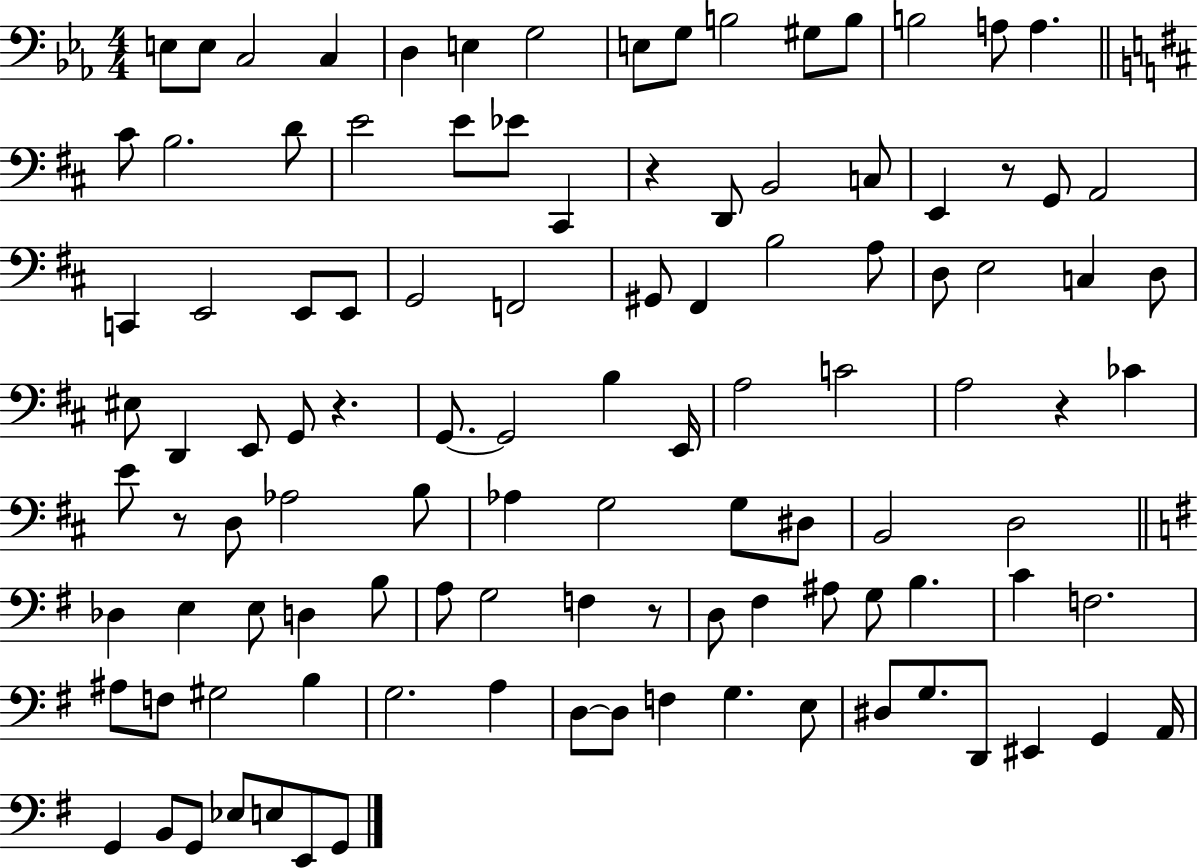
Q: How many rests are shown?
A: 6